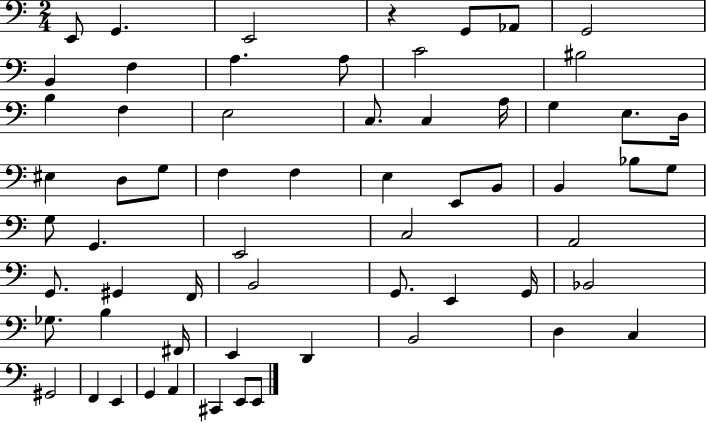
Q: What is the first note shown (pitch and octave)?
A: E2